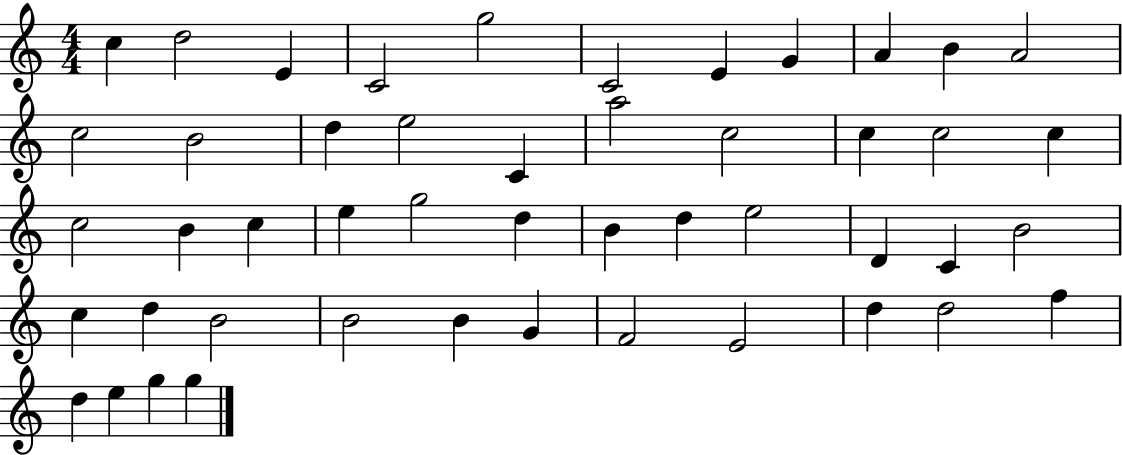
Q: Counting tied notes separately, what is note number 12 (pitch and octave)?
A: C5